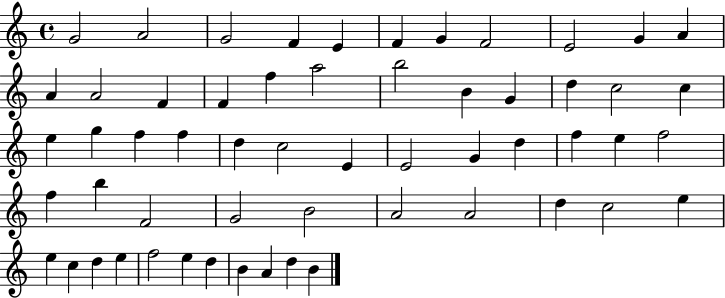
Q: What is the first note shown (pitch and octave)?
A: G4